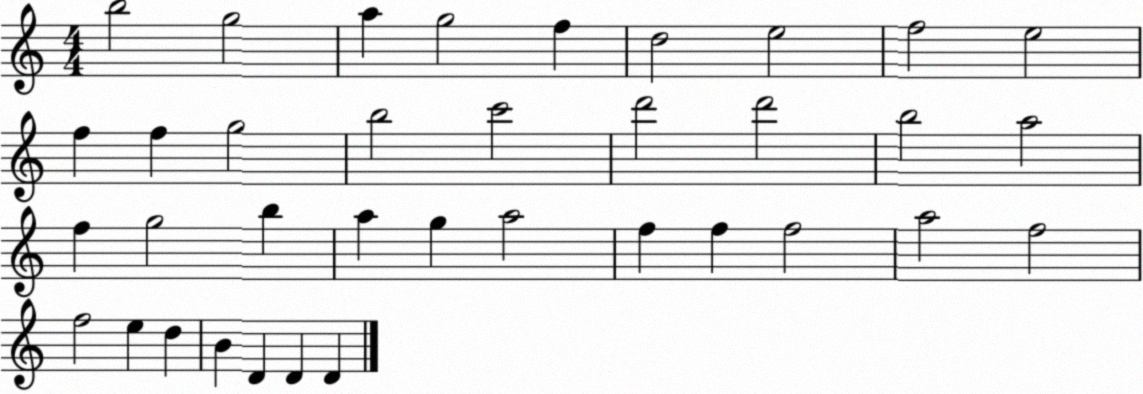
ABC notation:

X:1
T:
M:4/4
L:1/8
K:C
b4 g4 | a2 g4 f2 | d4 e4 | f4 e4 |
f2 f2 g4 | b4 c'4 | d'4 d'4 | b4 a4 |
f2 g4 b2 | a2 g2 a4 | f2 f2 f4 | a4 f4 |
f4 e2 d2 | B2 D2 D2 D2 |]